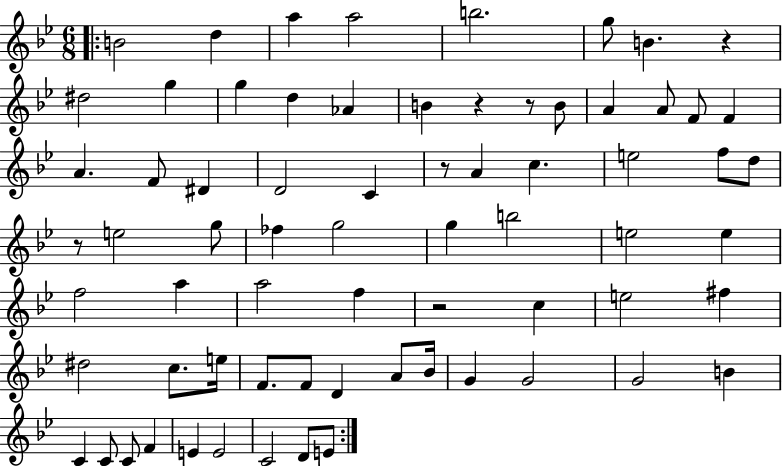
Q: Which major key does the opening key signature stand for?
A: Bb major